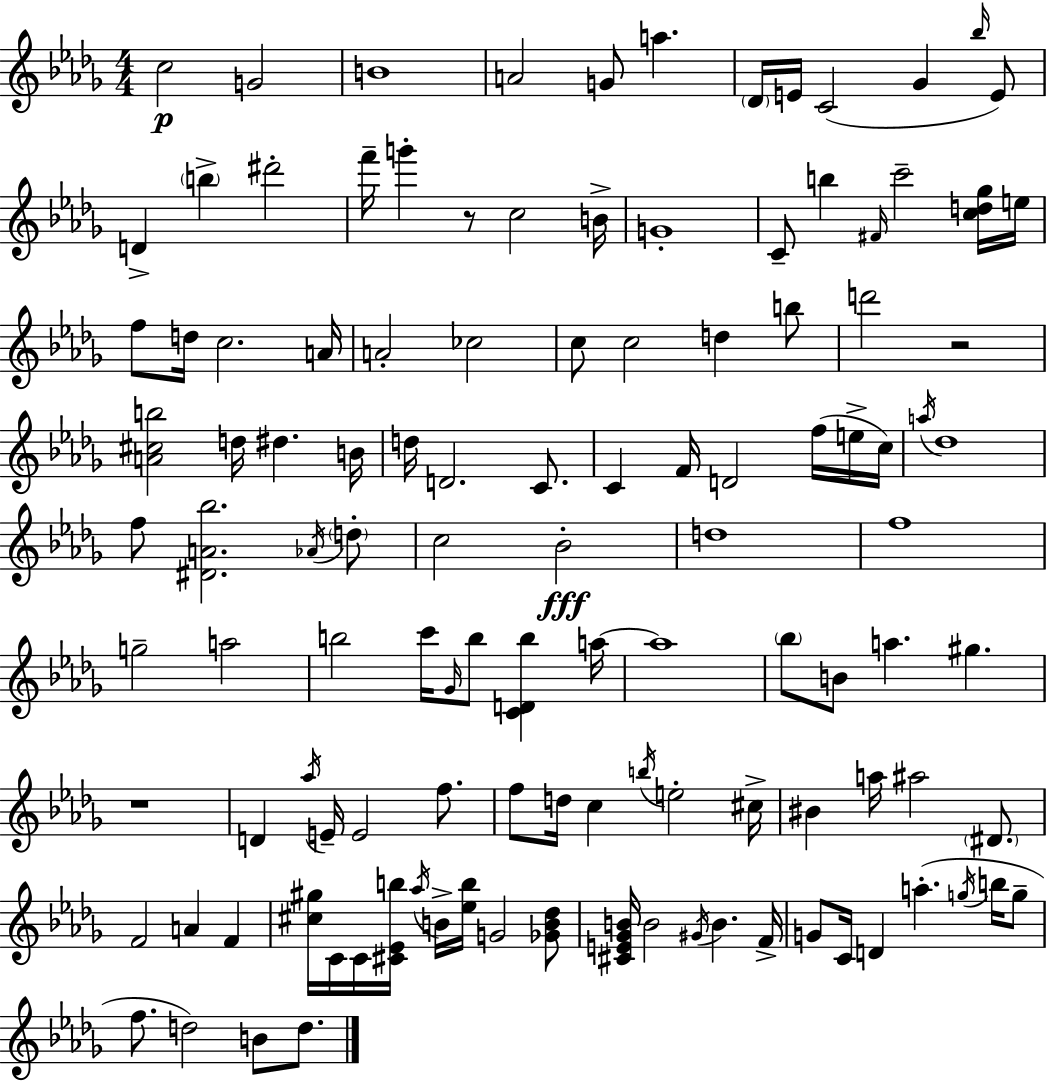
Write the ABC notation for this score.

X:1
T:
M:4/4
L:1/8
K:Bbm
!p!c4 =G4 | =B8 | =A4 =G =a3 | D/2 =E/2 (C4 G2 {b/2} =E) |
!accent!=D2 !accent!=b2 .^d'4 | !tenuto!f'/2 .=g'2 z c4 !accent!=B/2 | .=G8 | !tenuto!C =b2 {^F/2} !tenuto!c'4 [c=dg]/2 =e/2 |
f =d/2 c6 =A/2 | .=A4 _c4 | c c4 =d2 =b | =d'4 z4 |
[=A^c=b]4 =d/2 ^d3 =B/2 | =d/2 =D6 C3/2 | C2 F/2 =D4 (f/2 !accent!=e/2 c/2) | {/=a/2} d8 |
f [^D=Ab]6 {/_A/2} .=d | c4 !fff!.B4 | =d8 | f8 |
!tenuto!=g4 =a4 | =b4 c'/2 {G/2} =b [C=D=b]2 =a/2- | =a8 | b =B =a3 ^g3 |
z8 | =D2 {/a/2} !tenuto!=E/2 =E4 f3/2 | f =d/2 c2 {/=b/2} .=e4 !accent!^c/2 | ^B2 =a/2 ^a4 ^D3/2 |
F4 =A2 F2 | [^c^g]/2 =C/2 =C/2 [^CE=b]/2 {/a/2} !accent!=B/2 [e=b]/2 =G4 [_G=Bd] | [^C=EG=B]/2 =B4 {/^G/2} =B3 !accent!F/2 | =G C/2 =D2 (.=a3 {/=g/2} =b/2 !tenuto!=g |
f3/2 =d4) =B =d3/2 |]